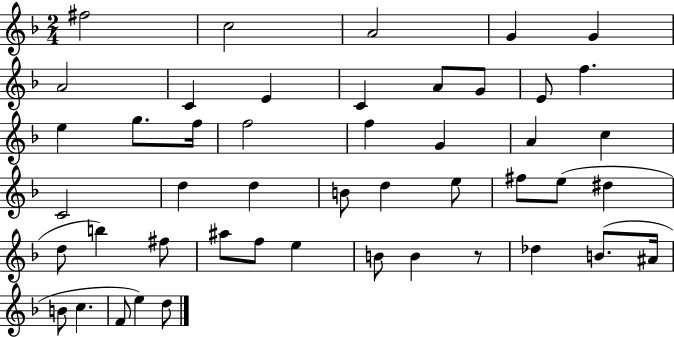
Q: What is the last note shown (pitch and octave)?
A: D5